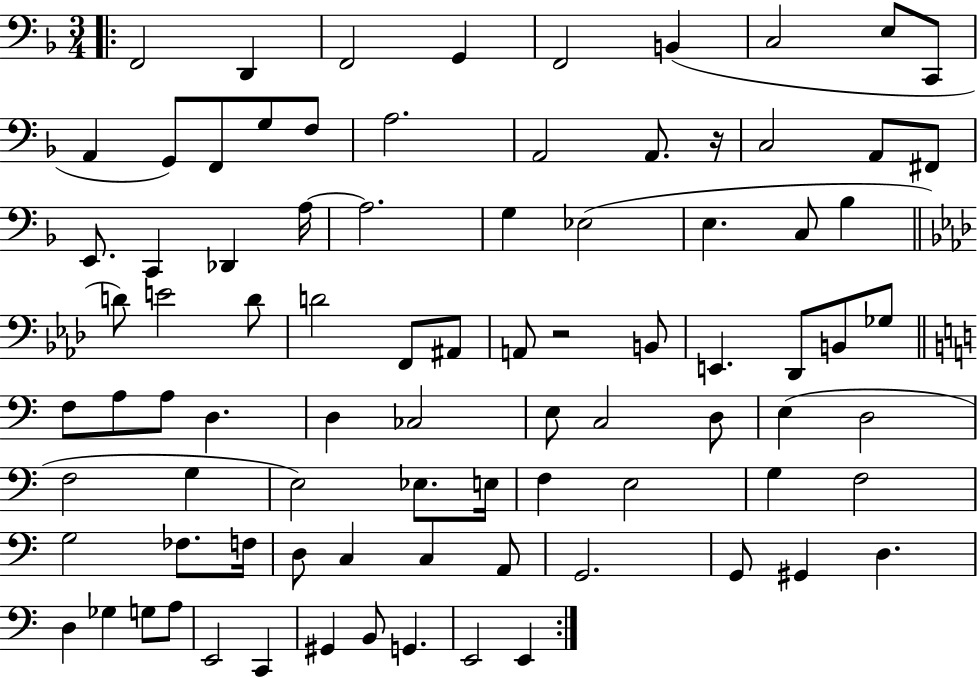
{
  \clef bass
  \numericTimeSignature
  \time 3/4
  \key f \major
  \repeat volta 2 { \bar ".|:" f,2 d,4 | f,2 g,4 | f,2 b,4( | c2 e8 c,8 | \break a,4 g,8) f,8 g8 f8 | a2. | a,2 a,8. r16 | c2 a,8 fis,8 | \break e,8. c,4 des,4 a16~ | a2. | g4 ees2( | e4. c8 bes4 | \break \bar "||" \break \key f \minor d'8) e'2 d'8 | d'2 f,8 ais,8 | a,8 r2 b,8 | e,4. des,8 b,8 ges8 | \break \bar "||" \break \key c \major f8 a8 a8 d4. | d4 ces2 | e8 c2 d8 | e4( d2 | \break f2 g4 | e2) ees8. e16 | f4 e2 | g4 f2 | \break g2 fes8. f16 | d8 c4 c4 a,8 | g,2. | g,8 gis,4 d4. | \break d4 ges4 g8 a8 | e,2 c,4 | gis,4 b,8 g,4. | e,2 e,4 | \break }
}